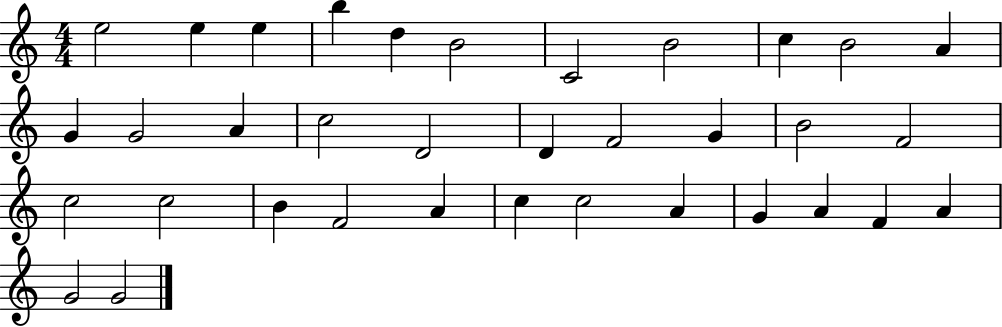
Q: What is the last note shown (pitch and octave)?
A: G4